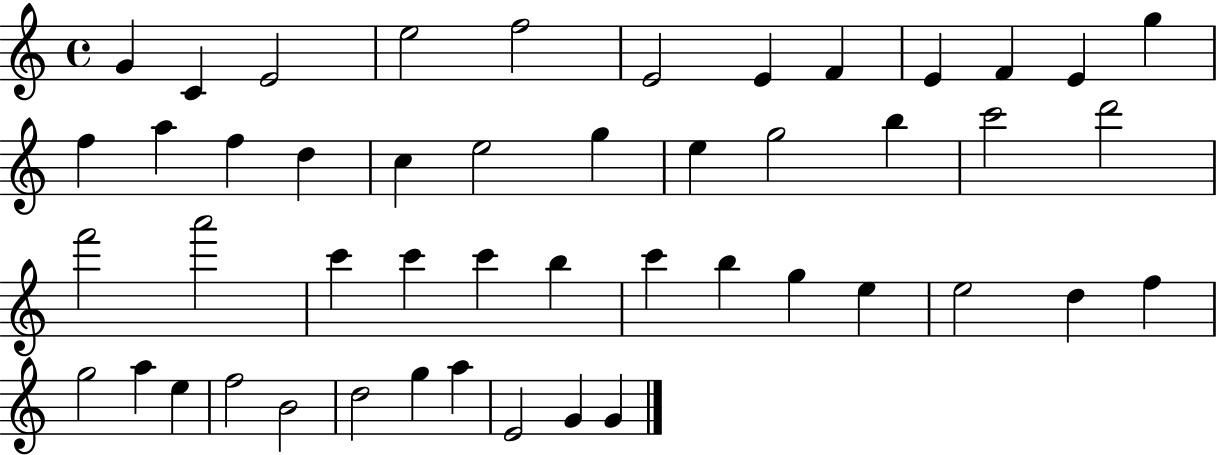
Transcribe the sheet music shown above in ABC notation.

X:1
T:
M:C
L:1/8
K:C
G2 C2 E4 | e4 f4 | E4 E2 F2 | E2 F2 E2 g2 |
f2 a2 f2 d2 | c2 e4 g2 | e2 g4 b2 | c'4 d'4 |
f'4 a'4 | c'2 c'2 c'2 b2 | c'2 b2 g2 e2 | e4 d2 f2 |
g4 a2 e2 | f4 B4 | d4 g2 a2 | E4 G2 G2 |]